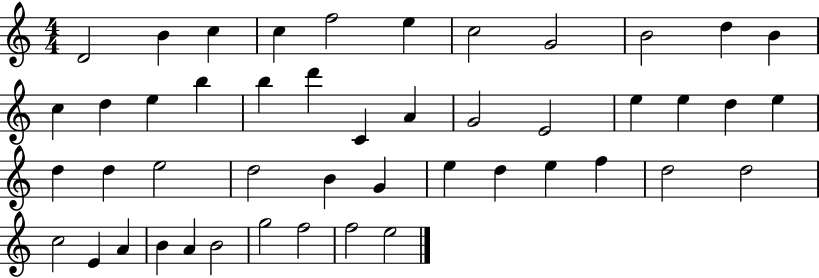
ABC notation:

X:1
T:
M:4/4
L:1/8
K:C
D4 B2 c2 | c2 f4 e2 | c4 G4 | B4 d2 B2 |
c2 d2 e2 b2 | b2 d'2 C2 A2 | G4 E4 | e2 e2 d2 e2 |
d2 d2 e4 | d4 B2 G2 | e2 d2 e2 f2 | d4 d4 |
c4 E2 A2 | B2 A2 B4 | g4 f4 | f4 e4 |]